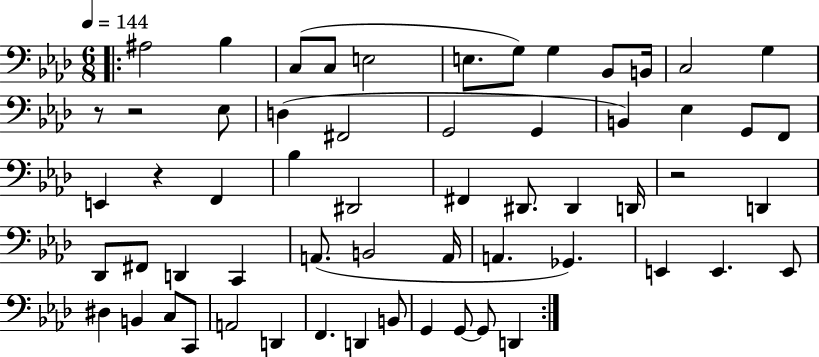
A#3/h Bb3/q C3/e C3/e E3/h E3/e. G3/e G3/q Bb2/e B2/s C3/h G3/q R/e R/h Eb3/e D3/q F#2/h G2/h G2/q B2/q Eb3/q G2/e F2/e E2/q R/q F2/q Bb3/q D#2/h F#2/q D#2/e. D#2/q D2/s R/h D2/q Db2/e F#2/e D2/q C2/q A2/e. B2/h A2/s A2/q. Gb2/q. E2/q E2/q. E2/e D#3/q B2/q C3/e C2/e A2/h D2/q F2/q. D2/q B2/e G2/q G2/e G2/e D2/q